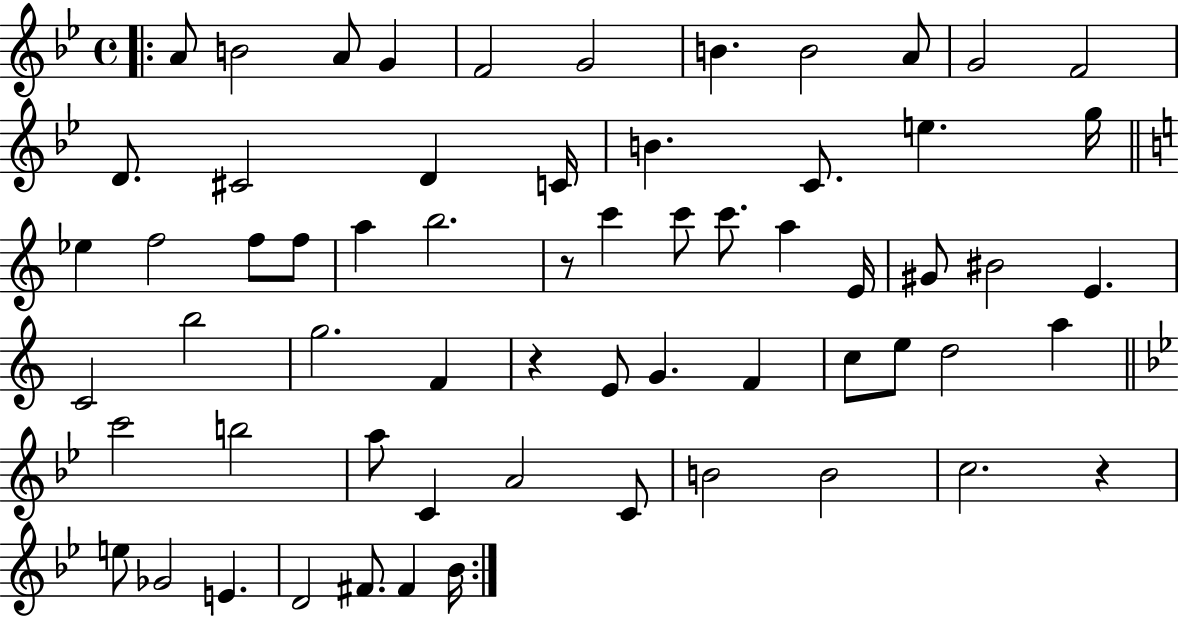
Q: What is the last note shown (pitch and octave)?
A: Bb4